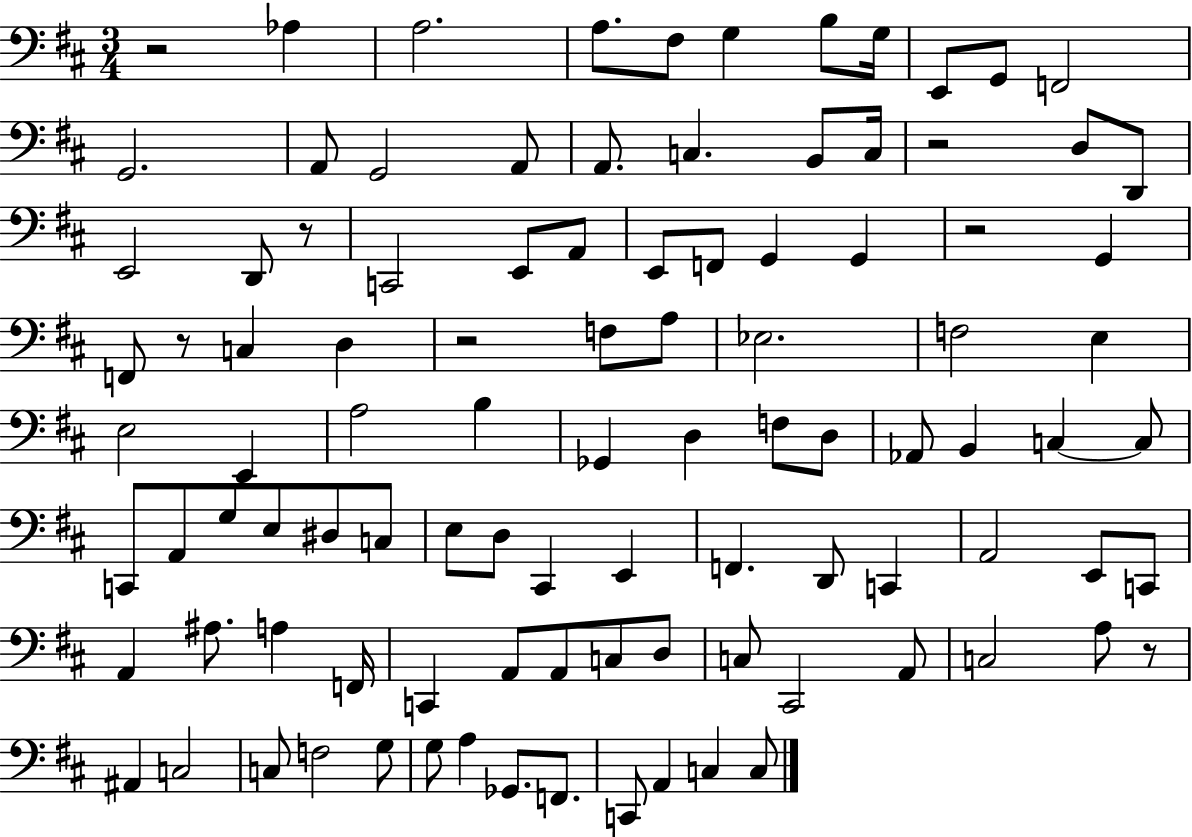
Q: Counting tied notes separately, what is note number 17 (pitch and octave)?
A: B2